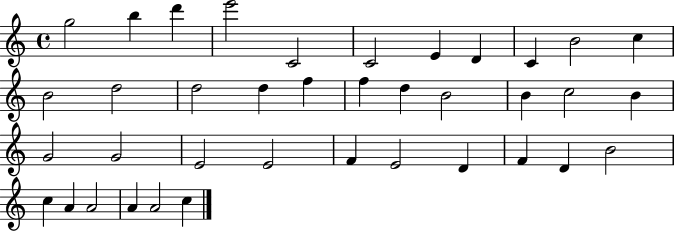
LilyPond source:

{
  \clef treble
  \time 4/4
  \defaultTimeSignature
  \key c \major
  g''2 b''4 d'''4 | e'''2 c'2 | c'2 e'4 d'4 | c'4 b'2 c''4 | \break b'2 d''2 | d''2 d''4 f''4 | f''4 d''4 b'2 | b'4 c''2 b'4 | \break g'2 g'2 | e'2 e'2 | f'4 e'2 d'4 | f'4 d'4 b'2 | \break c''4 a'4 a'2 | a'4 a'2 c''4 | \bar "|."
}